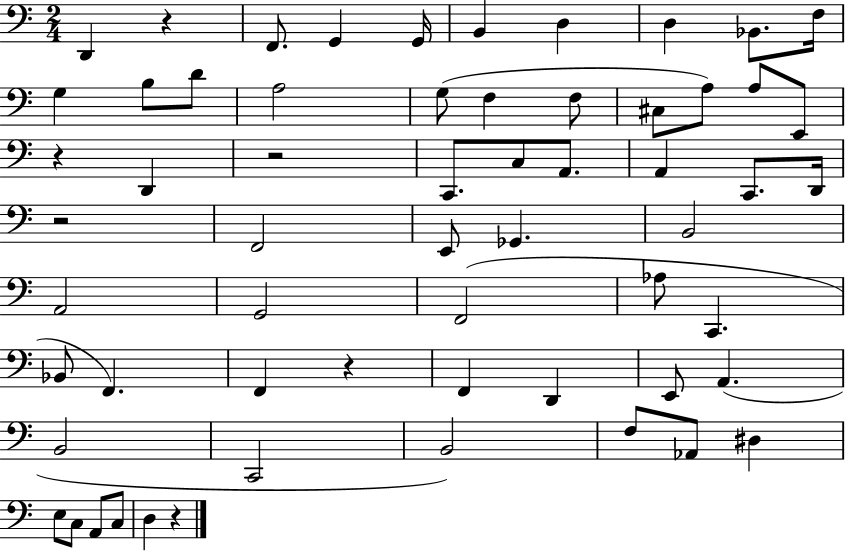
{
  \clef bass
  \numericTimeSignature
  \time 2/4
  \key c \major
  d,4 r4 | f,8. g,4 g,16 | b,4 d4 | d4 bes,8. f16 | \break g4 b8 d'8 | a2 | g8( f4 f8 | cis8 a8) a8 e,8 | \break r4 d,4 | r2 | c,8. c8 a,8. | a,4 c,8. d,16 | \break r2 | f,2 | e,8 ges,4. | b,2 | \break a,2 | g,2 | f,2( | aes8 c,4. | \break bes,8 f,4.) | f,4 r4 | f,4 d,4 | e,8 a,4.( | \break b,2 | c,2 | b,2) | f8 aes,8 dis4 | \break e8 c8 a,8 c8 | d4 r4 | \bar "|."
}